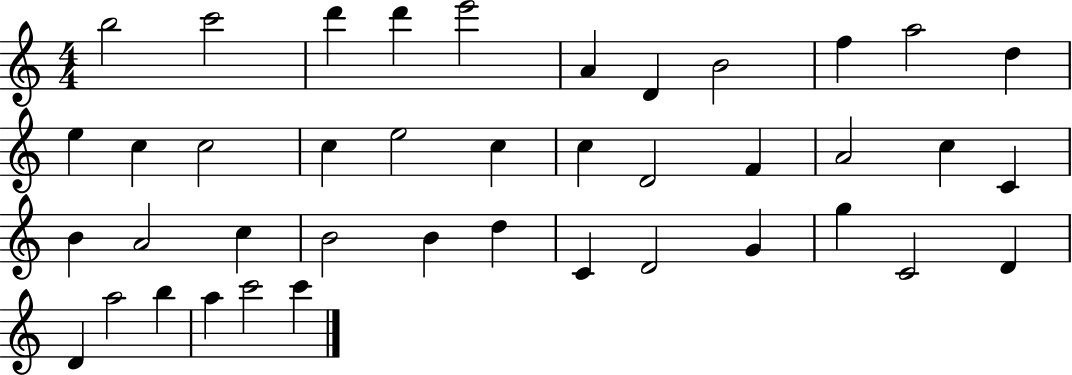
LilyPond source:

{
  \clef treble
  \numericTimeSignature
  \time 4/4
  \key c \major
  b''2 c'''2 | d'''4 d'''4 e'''2 | a'4 d'4 b'2 | f''4 a''2 d''4 | \break e''4 c''4 c''2 | c''4 e''2 c''4 | c''4 d'2 f'4 | a'2 c''4 c'4 | \break b'4 a'2 c''4 | b'2 b'4 d''4 | c'4 d'2 g'4 | g''4 c'2 d'4 | \break d'4 a''2 b''4 | a''4 c'''2 c'''4 | \bar "|."
}